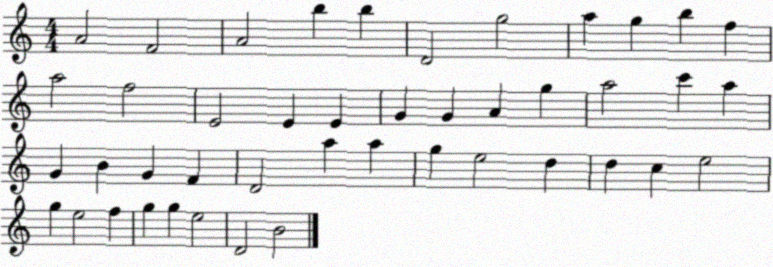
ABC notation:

X:1
T:
M:4/4
L:1/8
K:C
A4 F4 | A4 b2 b2 | D4 g4 | a2 g2 b2 f2 |
a4 f4 | E4 E2 E2 | G2 G2 A2 g2 | a4 c'2 a2 |
G2 B2 G2 F2 | D4 a2 a2 | g2 e4 d2 | d2 c2 e4 |
g2 e4 f2 | g2 g2 e4 | D4 B4 |]